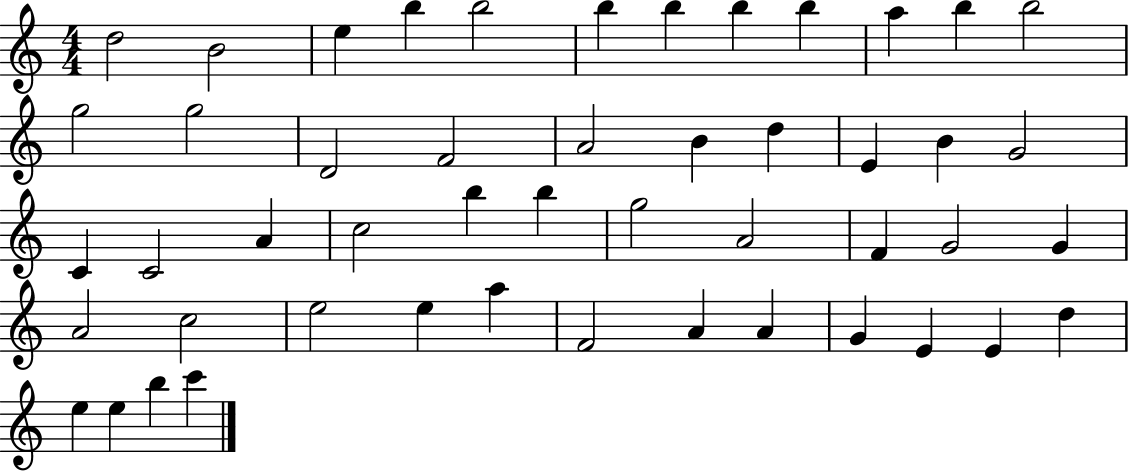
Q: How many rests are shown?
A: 0